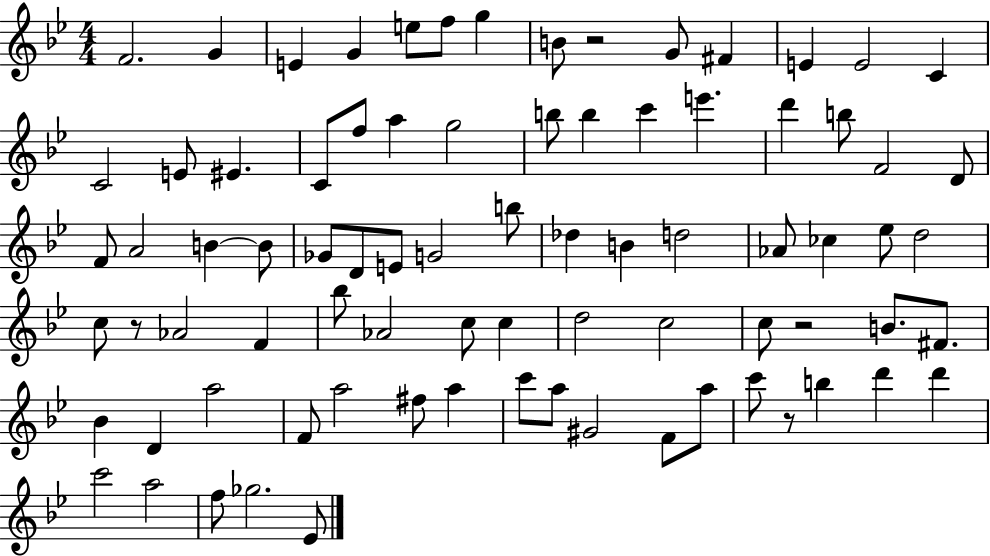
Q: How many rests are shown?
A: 4